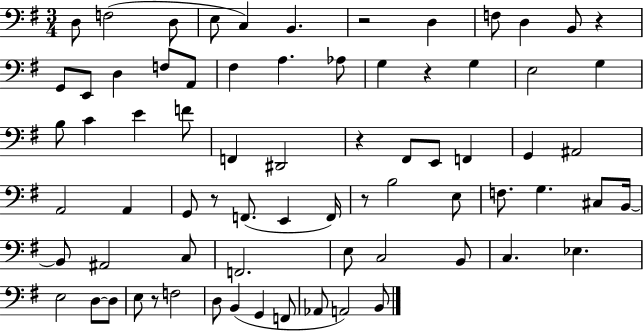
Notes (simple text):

D3/e F3/h D3/e E3/e C3/q B2/q. R/h D3/q F3/e D3/q B2/e R/q G2/e E2/e D3/q F3/e A2/e F#3/q A3/q. Ab3/e G3/q R/q G3/q E3/h G3/q B3/e C4/q E4/q F4/e F2/q D#2/h R/q F#2/e E2/e F2/q G2/q A#2/h A2/h A2/q G2/e R/e F2/e. E2/q F2/s R/e B3/h E3/e F3/e. G3/q. C#3/e B2/s B2/e A#2/h C3/e F2/h. E3/e C3/h B2/e C3/q. Eb3/q. E3/h D3/e D3/e E3/e R/e F3/h D3/e B2/q G2/q F2/e Ab2/e A2/h B2/e